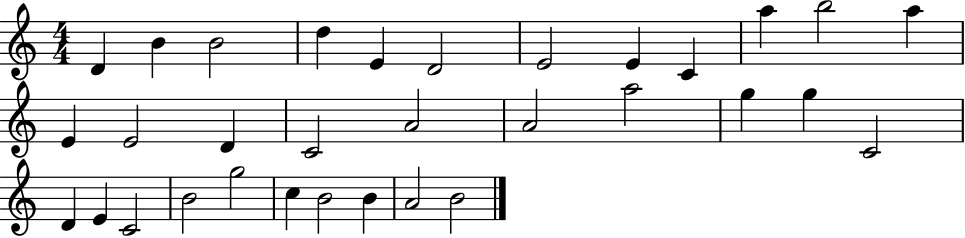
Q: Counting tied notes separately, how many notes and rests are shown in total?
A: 32